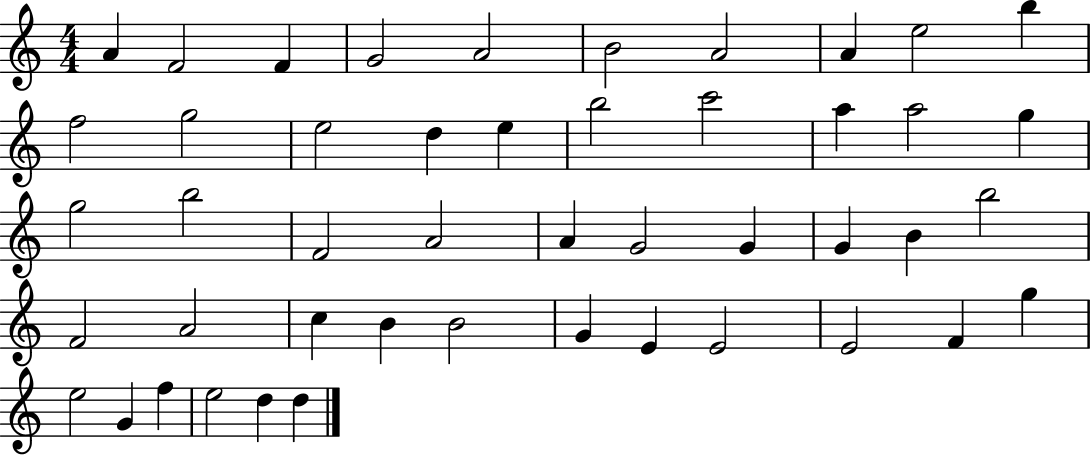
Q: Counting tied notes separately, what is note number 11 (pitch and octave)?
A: F5